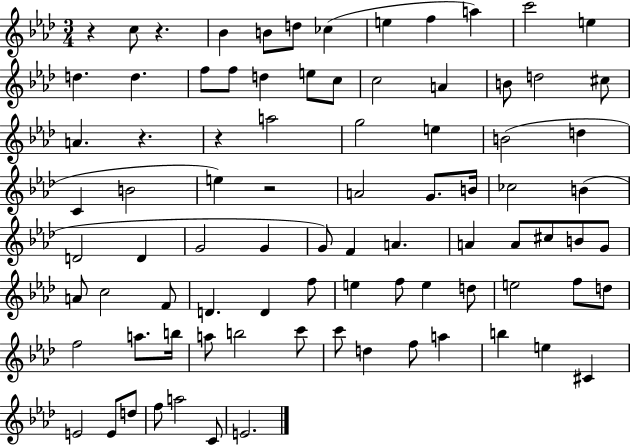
{
  \clef treble
  \numericTimeSignature
  \time 3/4
  \key aes \major
  r4 c''8 r4. | bes'4 b'8 d''8 ces''4( | e''4 f''4 a''4) | c'''2 e''4 | \break d''4. d''4. | f''8 f''8 d''4 e''8 c''8 | c''2 a'4 | b'8 d''2 cis''8 | \break a'4. r4. | r4 a''2 | g''2 e''4 | b'2( d''4 | \break c'4 b'2 | e''4) r2 | a'2 g'8. b'16 | ces''2 b'4( | \break d'2 d'4 | g'2 g'4 | g'8) f'4 a'4. | a'4 a'8 cis''8 b'8 g'8 | \break a'8 c''2 f'8 | d'4. d'4 f''8 | e''4 f''8 e''4 d''8 | e''2 f''8 d''8 | \break f''2 a''8. b''16 | a''8 b''2 c'''8 | c'''8 d''4 f''8 a''4 | b''4 e''4 cis'4 | \break e'2 e'8 d''8 | f''8 a''2 c'8 | e'2. | \bar "|."
}